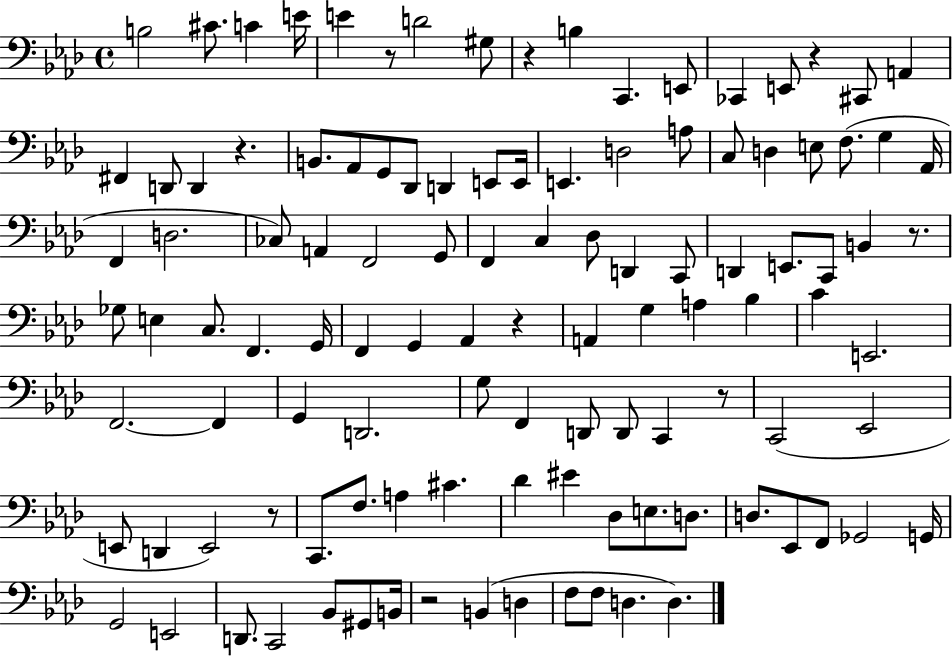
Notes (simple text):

B3/h C#4/e. C4/q E4/s E4/q R/e D4/h G#3/e R/q B3/q C2/q. E2/e Cb2/q E2/e R/q C#2/e A2/q F#2/q D2/e D2/q R/q. B2/e. Ab2/e G2/e Db2/e D2/q E2/e E2/s E2/q. D3/h A3/e C3/e D3/q E3/e F3/e. G3/q Ab2/s F2/q D3/h. Cb3/e A2/q F2/h G2/e F2/q C3/q Db3/e D2/q C2/e D2/q E2/e. C2/e B2/q R/e. Gb3/e E3/q C3/e. F2/q. G2/s F2/q G2/q Ab2/q R/q A2/q G3/q A3/q Bb3/q C4/q E2/h. F2/h. F2/q G2/q D2/h. G3/e F2/q D2/e D2/e C2/q R/e C2/h Eb2/h E2/e D2/q E2/h R/e C2/e. F3/e. A3/q C#4/q. Db4/q E#4/q Db3/e E3/e. D3/e. D3/e. Eb2/e F2/e Gb2/h G2/s G2/h E2/h D2/e. C2/h Bb2/e G#2/e B2/s R/h B2/q D3/q F3/e F3/e D3/q. D3/q.